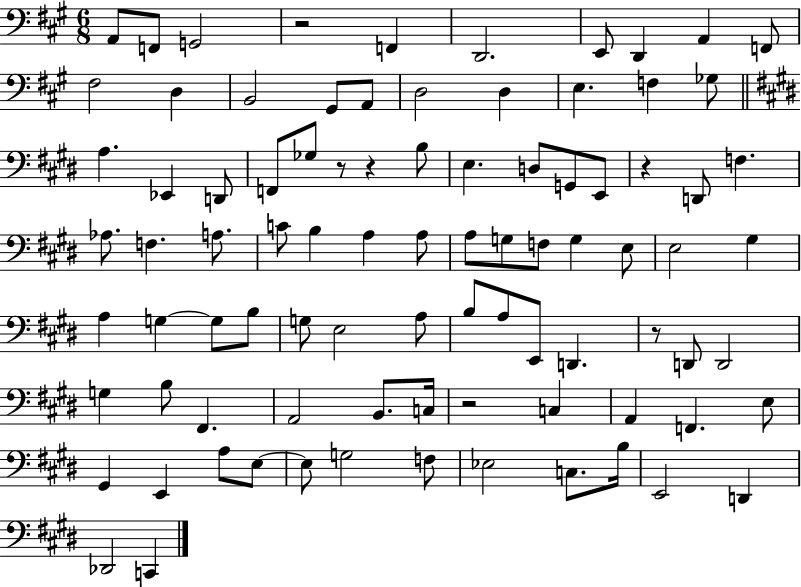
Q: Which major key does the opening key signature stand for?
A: A major